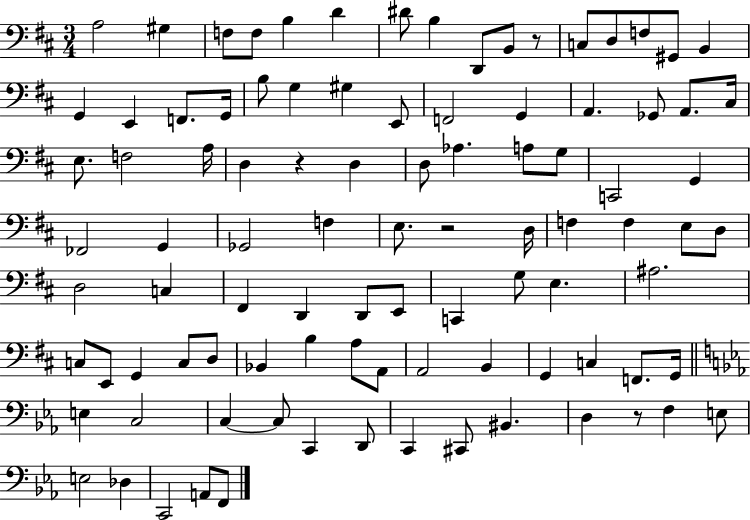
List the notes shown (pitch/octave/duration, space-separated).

A3/h G#3/q F3/e F3/e B3/q D4/q D#4/e B3/q D2/e B2/e R/e C3/e D3/e F3/e G#2/e B2/q G2/q E2/q F2/e. G2/s B3/e G3/q G#3/q E2/e F2/h G2/q A2/q. Gb2/e A2/e. C#3/s E3/e. F3/h A3/s D3/q R/q D3/q D3/e Ab3/q. A3/e G3/e C2/h G2/q Fb2/h G2/q Gb2/h F3/q E3/e. R/h D3/s F3/q F3/q E3/e D3/e D3/h C3/q F#2/q D2/q D2/e E2/e C2/q G3/e E3/q. A#3/h. C3/e E2/e G2/q C3/e D3/e Bb2/q B3/q A3/e A2/e A2/h B2/q G2/q C3/q F2/e. G2/s E3/q C3/h C3/q C3/e C2/q D2/e C2/q C#2/e B#2/q. D3/q R/e F3/q E3/e E3/h Db3/q C2/h A2/e F2/e